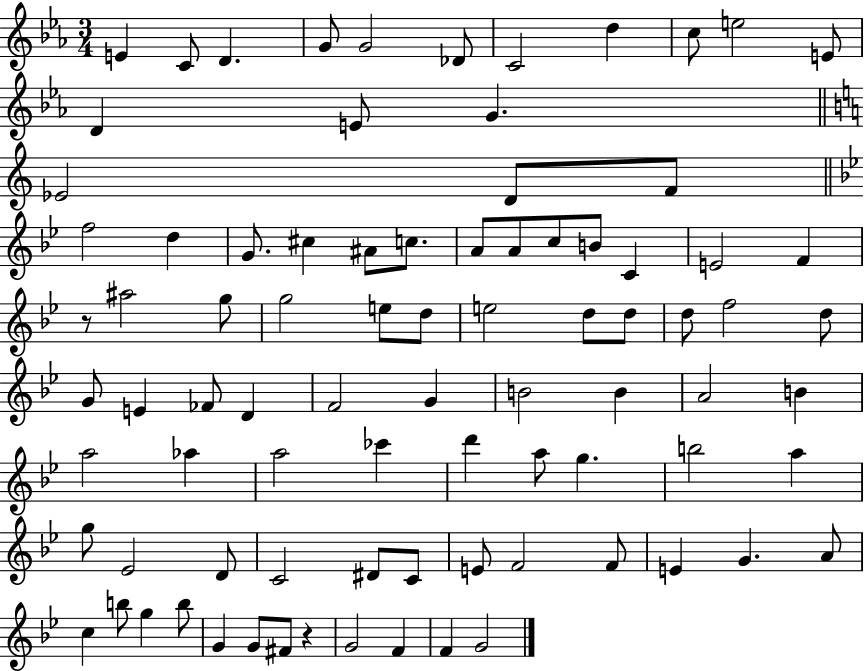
E4/q C4/e D4/q. G4/e G4/h Db4/e C4/h D5/q C5/e E5/h E4/e D4/q E4/e G4/q. Eb4/h D4/e F4/e F5/h D5/q G4/e. C#5/q A#4/e C5/e. A4/e A4/e C5/e B4/e C4/q E4/h F4/q R/e A#5/h G5/e G5/h E5/e D5/e E5/h D5/e D5/e D5/e F5/h D5/e G4/e E4/q Fb4/e D4/q F4/h G4/q B4/h B4/q A4/h B4/q A5/h Ab5/q A5/h Cb6/q D6/q A5/e G5/q. B5/h A5/q G5/e Eb4/h D4/e C4/h D#4/e C4/e E4/e F4/h F4/e E4/q G4/q. A4/e C5/q B5/e G5/q B5/e G4/q G4/e F#4/e R/q G4/h F4/q F4/q G4/h